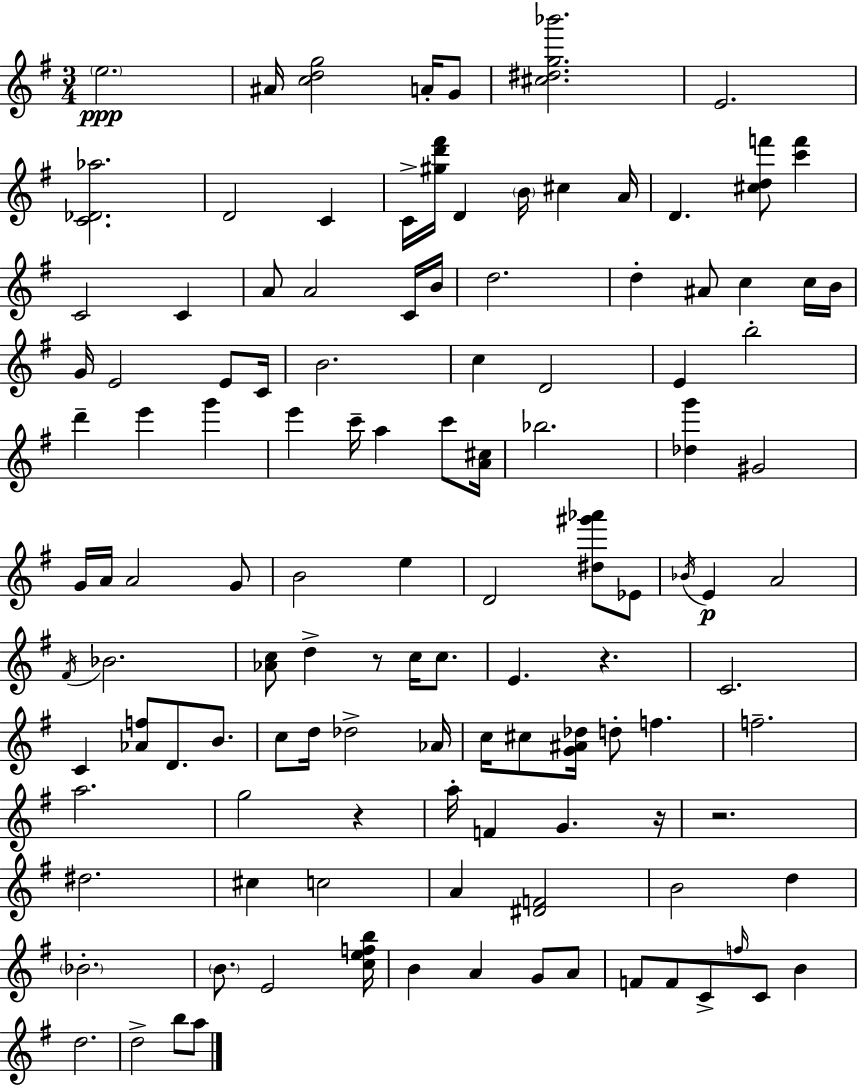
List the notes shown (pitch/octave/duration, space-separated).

E5/h. A#4/s [C5,D5,G5]/h A4/s G4/e [C#5,D#5,G5,Bb6]/h. E4/h. [C4,Db4,Ab5]/h. D4/h C4/q C4/s [G#5,D6,F#6]/s D4/q B4/s C#5/q A4/s D4/q. [C#5,D5,F6]/e [C6,F6]/q C4/h C4/q A4/e A4/h C4/s B4/s D5/h. D5/q A#4/e C5/q C5/s B4/s G4/s E4/h E4/e C4/s B4/h. C5/q D4/h E4/q B5/h D6/q E6/q G6/q E6/q C6/s A5/q C6/e [A4,C#5]/s Bb5/h. [Db5,G6]/q G#4/h G4/s A4/s A4/h G4/e B4/h E5/q D4/h [D#5,G#6,Ab6]/e Eb4/e {Bb4/s} E4/q A4/h {F#4/s} Bb4/h. [Ab4,C5]/e D5/q R/e C5/s C5/e. E4/q. R/q. C4/h. C4/q [Ab4,F5]/e D4/e. B4/e. C5/e D5/s Db5/h Ab4/s C5/s C#5/e [G4,A#4,Db5]/s D5/e F5/q. F5/h. A5/h. G5/h R/q A5/s F4/q G4/q. R/s R/h. D#5/h. C#5/q C5/h A4/q [D#4,F4]/h B4/h D5/q Bb4/h. B4/e. E4/h [C5,E5,F5,B5]/s B4/q A4/q G4/e A4/e F4/e F4/e C4/e {F5/s} C4/e B4/q D5/h. D5/h B5/e A5/e